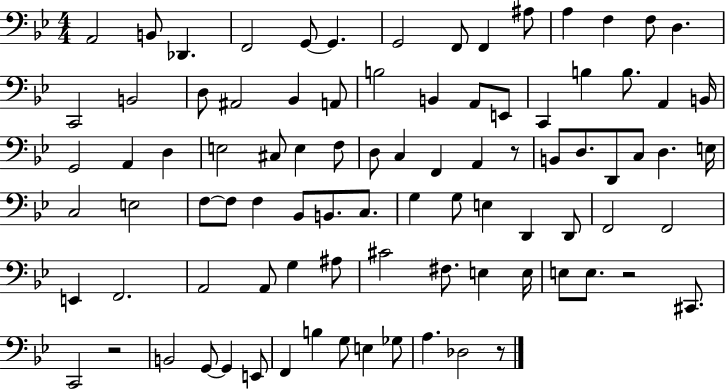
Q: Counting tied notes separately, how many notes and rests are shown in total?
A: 90